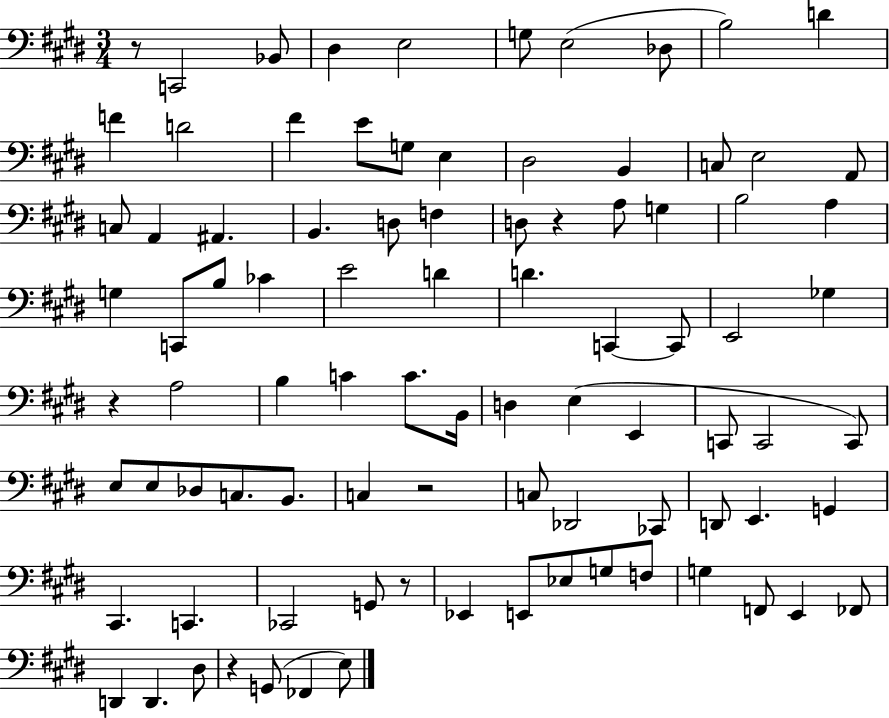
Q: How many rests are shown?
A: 6